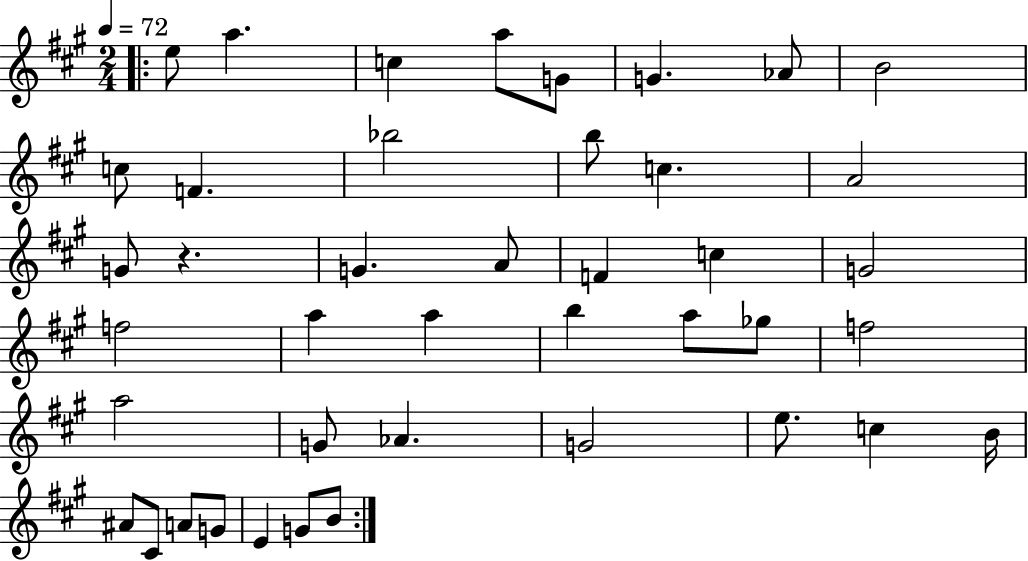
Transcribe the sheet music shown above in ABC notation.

X:1
T:
M:2/4
L:1/8
Q:1/4=72
K:A
|: e a3 | =c2 a =G | =G3 _A | B4 |
=c =F3 | _b4 | b =c3 | A4 |
=G z3 | =G3 A | =F2 =c2 | =G4 |
=f4 | a2 a2 | b2 a _g | =f4 |
a4 | =G _A3 | =G4 | e3/2 =c2 B/2 |
^A C =A =G | E2 =G B :|